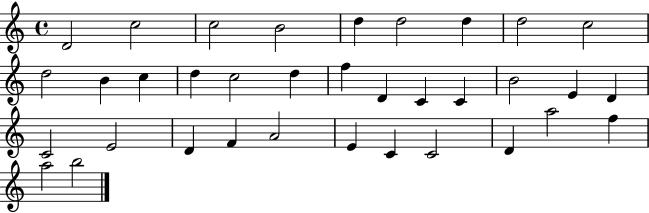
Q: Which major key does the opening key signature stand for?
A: C major